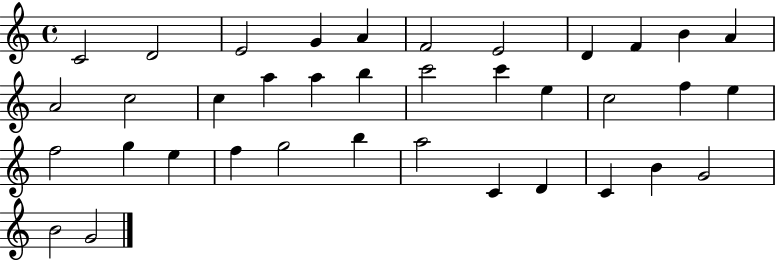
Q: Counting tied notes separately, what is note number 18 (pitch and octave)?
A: C6